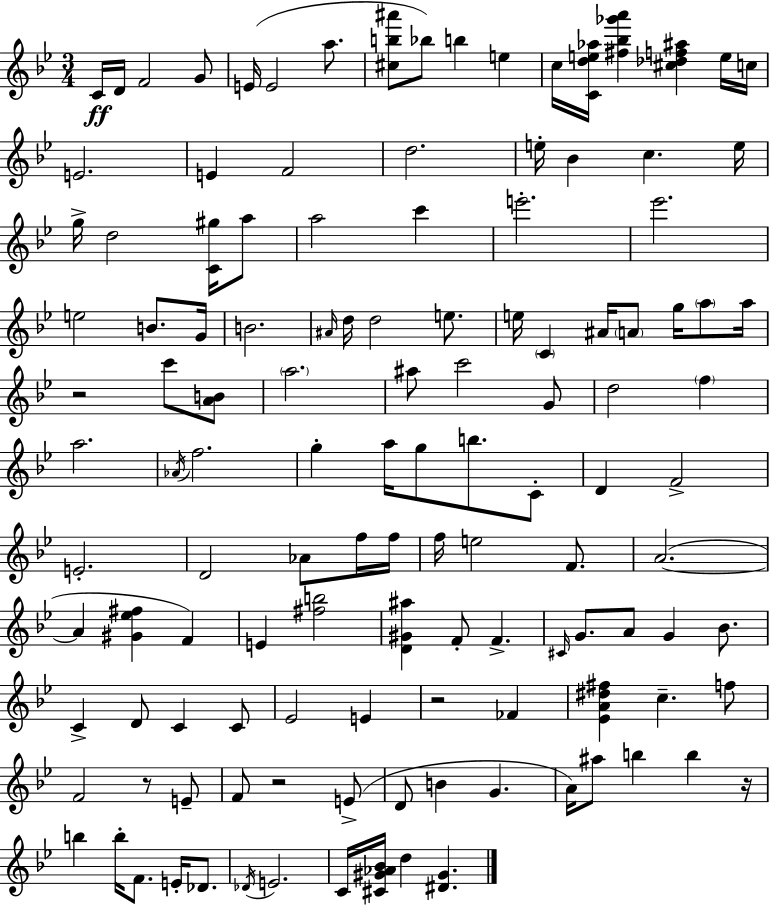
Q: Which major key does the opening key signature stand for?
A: Bb major